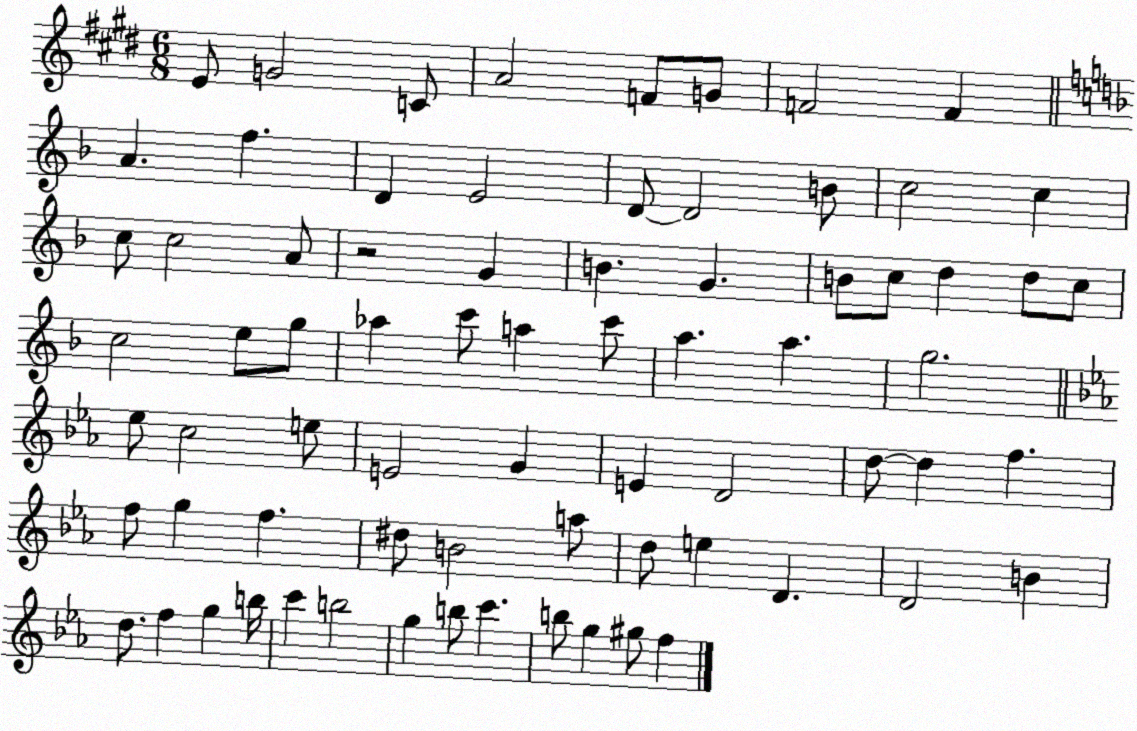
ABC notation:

X:1
T:
M:6/8
L:1/8
K:E
E =G4 =C | A4 =F =G | =F4 =F2 ||
K:F
A3 f3 | D2 E4 | D- D4 =B | c4 c2 |
c c4 A | z4 G2 | =B3 G3 | =B c d2 d c |
c4 e g | _a2 c' =a2 c' | a3 a3 | g6 ||
K:Eb
e c4 =e | =E4 G2 | =E2 D4 | d- d2 f3 |
f g2 f3 | ^d =B4 =a | d =e2 D3 | D4 =B2 |
d3/2 f2 g2 =b/2 | c'2 =b4 | g2 =b c'3 | =b g2 ^g f2 |]